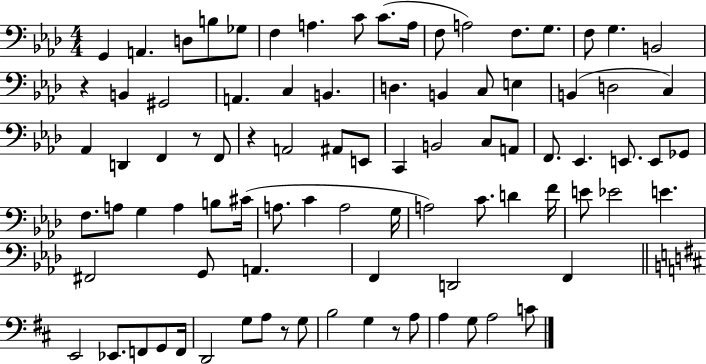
{
  \clef bass
  \numericTimeSignature
  \time 4/4
  \key aes \major
  g,4 a,4. d8 b8 ges8 | f4 a4. c'8 c'8.( a16 | f8 a2) f8. g8. | f8 g4. b,2 | \break r4 b,4 gis,2 | a,4. c4 b,4. | d4. b,4 c8 e4 | b,4( d2 c4) | \break aes,4 d,4 f,4 r8 f,8 | r4 a,2 ais,8 e,8 | c,4 b,2 c8 a,8 | f,8. ees,4. e,8. e,8 ges,8 | \break f8. a8 g4 a4 b8 cis'16( | a8. c'4 a2 g16 | a2) c'8. d'4 f'16 | e'8 ees'2 e'4. | \break fis,2 g,8 a,4. | f,4 d,2 f,4 | \bar "||" \break \key b \minor e,2 ees,8. f,8 g,8 f,16 | d,2 g8 a8 r8 g8 | b2 g4 r8 a8 | a4 g8 a2 c'8 | \break \bar "|."
}